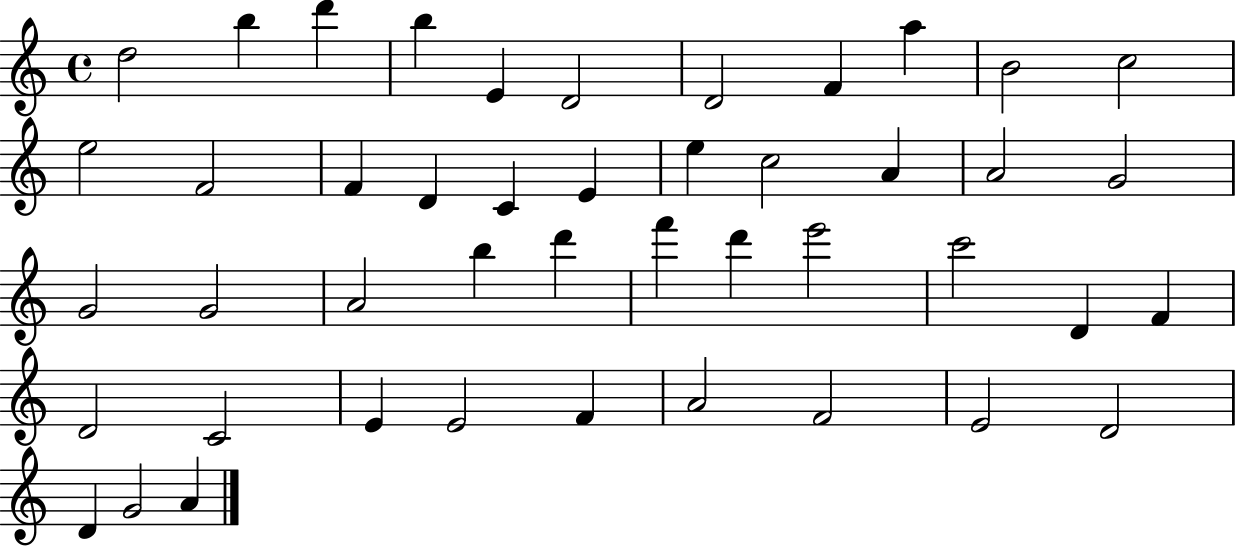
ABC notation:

X:1
T:
M:C
L:1/8
K:C
d4 b2 d'2 | b2 E2 D4 | D4 F2 a2 | B4 c4 |
e4 F4 | F2 D2 C2 E2 | e2 c4 A2 | A4 G4 |
G4 G4 | A4 b2 d'2 | f'2 d'2 e'4 | c'4 D2 F2 |
D4 C4 | E2 E4 F2 | A4 F4 | E4 D4 |
D2 G4 A2 |]